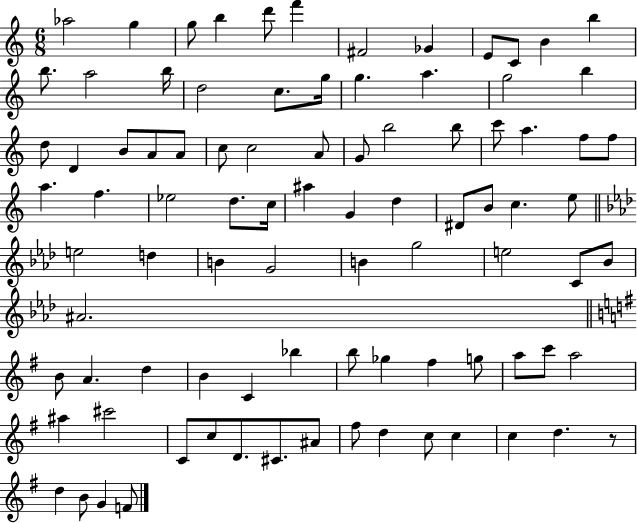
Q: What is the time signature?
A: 6/8